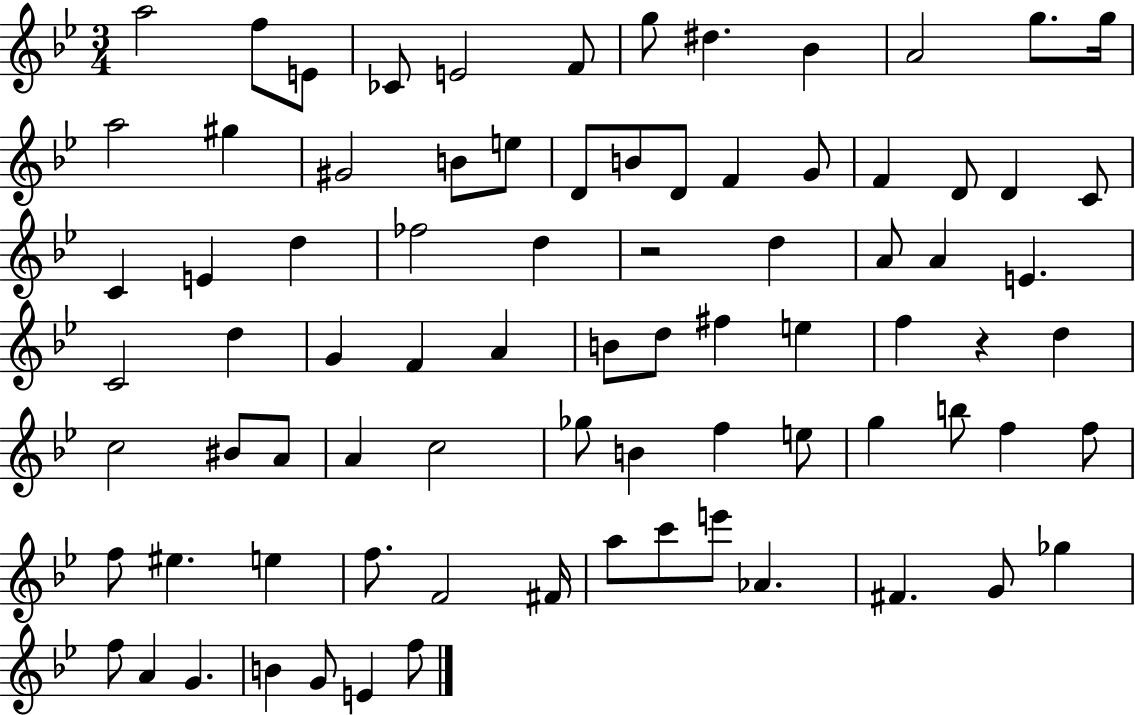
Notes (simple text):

A5/h F5/e E4/e Cb4/e E4/h F4/e G5/e D#5/q. Bb4/q A4/h G5/e. G5/s A5/h G#5/q G#4/h B4/e E5/e D4/e B4/e D4/e F4/q G4/e F4/q D4/e D4/q C4/e C4/q E4/q D5/q Fb5/h D5/q R/h D5/q A4/e A4/q E4/q. C4/h D5/q G4/q F4/q A4/q B4/e D5/e F#5/q E5/q F5/q R/q D5/q C5/h B#4/e A4/e A4/q C5/h Gb5/e B4/q F5/q E5/e G5/q B5/e F5/q F5/e F5/e E#5/q. E5/q F5/e. F4/h F#4/s A5/e C6/e E6/e Ab4/q. F#4/q. G4/e Gb5/q F5/e A4/q G4/q. B4/q G4/e E4/q F5/e